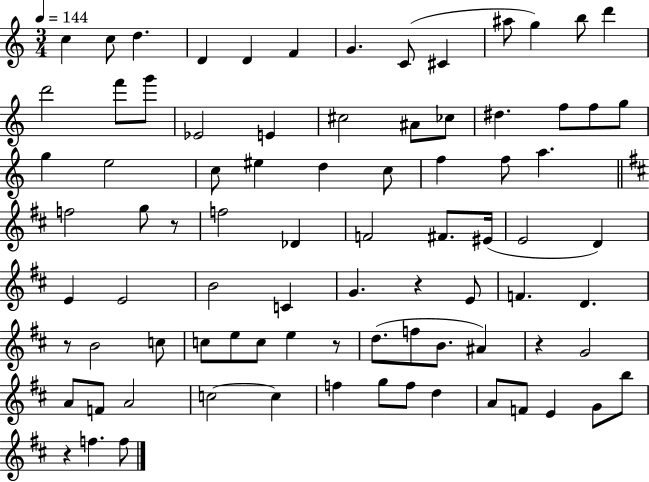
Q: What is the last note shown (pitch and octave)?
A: F5